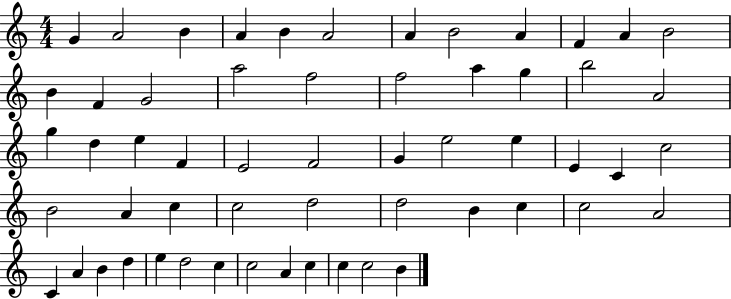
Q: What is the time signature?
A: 4/4